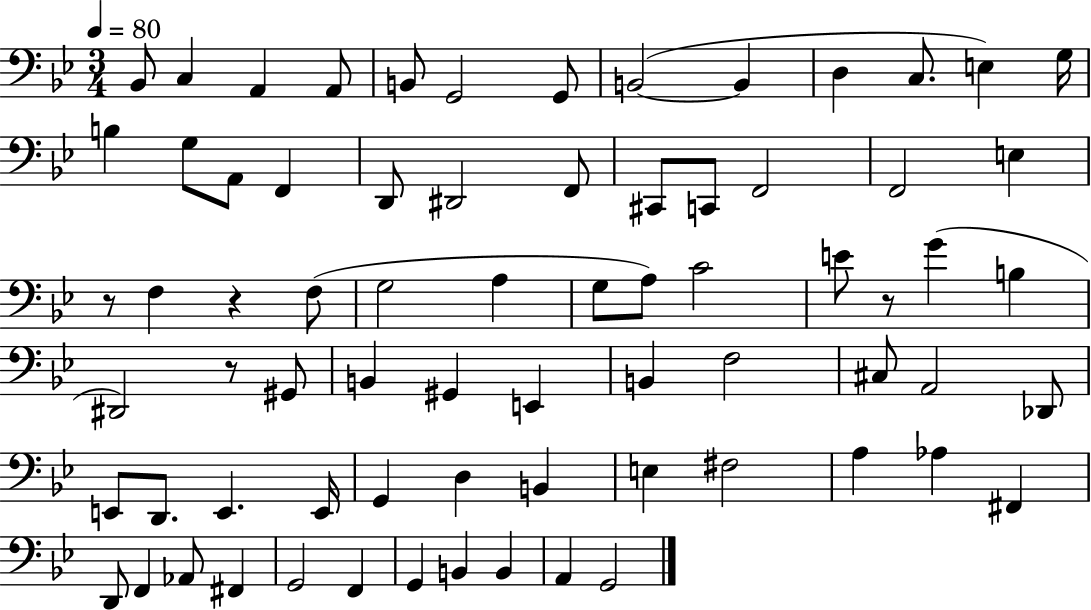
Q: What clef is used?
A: bass